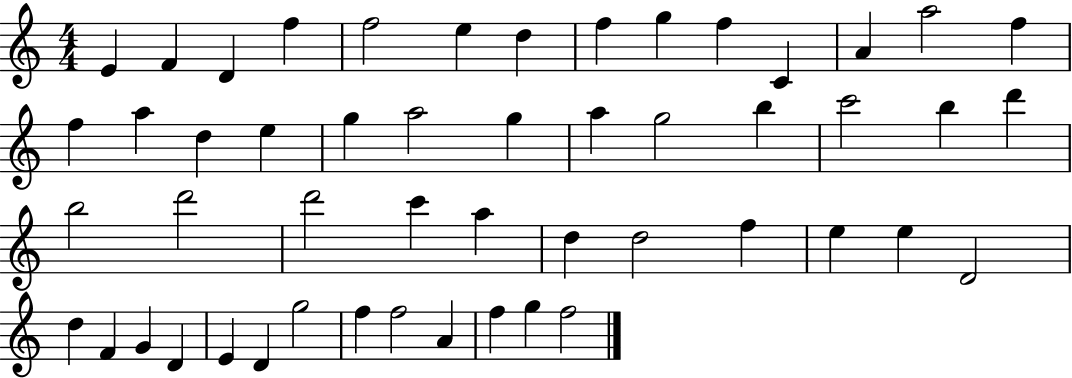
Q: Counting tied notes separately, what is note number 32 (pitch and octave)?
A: A5